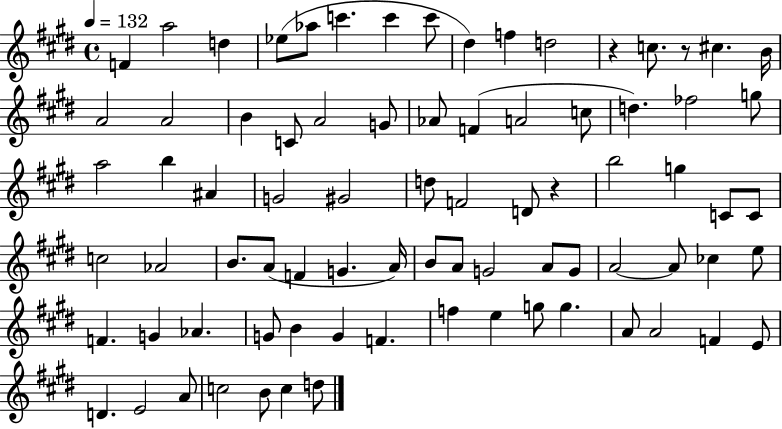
X:1
T:
M:C
L:1/8
Q:1/4=132
K:E
=F2 a4 =d2 | (_e _a =c'3 =c'2 =c' | d2) =f2 =d4 | z2 =c3/2 z ^c3 B/2 |
A4 A4 | B2 =C A4 =G | _A (=F2 =A4 =c | =d3) _f4 =g |
a4 b2 ^A2 | =G4 ^G4 | =d =F4 =D z2 | b4 =g2 =C =C |
=c4 _A4 | B3/2 (A =F2 =G3 A/2) | B A =G4 A =G | A4- A _c2 e |
=F3 =G2 _A3 | =G B2 =G2 =F3 | =f2 e2 =g =g3 | A A4 =F2 E |
=D3 E4 A | =c4 B =c2 =d |]